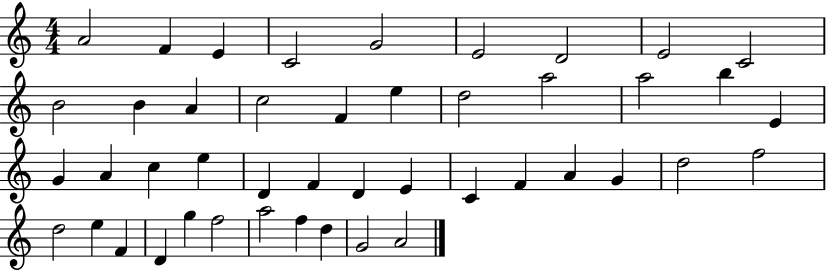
A4/h F4/q E4/q C4/h G4/h E4/h D4/h E4/h C4/h B4/h B4/q A4/q C5/h F4/q E5/q D5/h A5/h A5/h B5/q E4/q G4/q A4/q C5/q E5/q D4/q F4/q D4/q E4/q C4/q F4/q A4/q G4/q D5/h F5/h D5/h E5/q F4/q D4/q G5/q F5/h A5/h F5/q D5/q G4/h A4/h